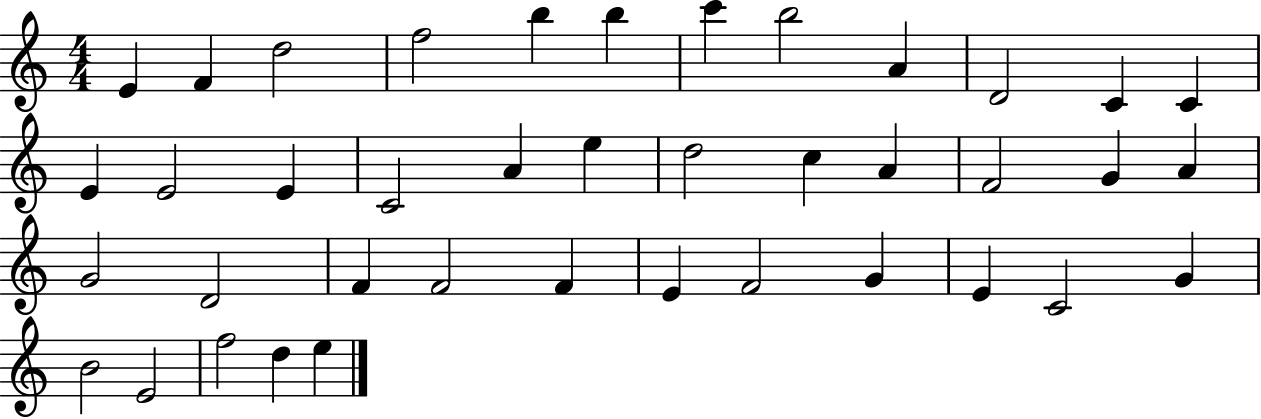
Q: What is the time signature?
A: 4/4